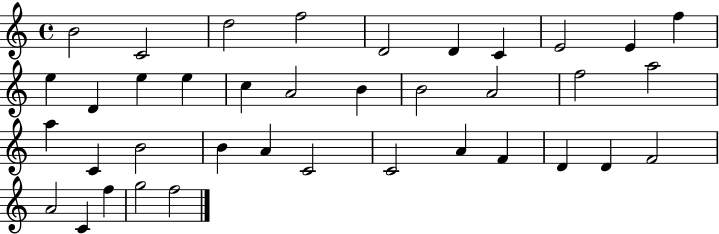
{
  \clef treble
  \time 4/4
  \defaultTimeSignature
  \key c \major
  b'2 c'2 | d''2 f''2 | d'2 d'4 c'4 | e'2 e'4 f''4 | \break e''4 d'4 e''4 e''4 | c''4 a'2 b'4 | b'2 a'2 | f''2 a''2 | \break a''4 c'4 b'2 | b'4 a'4 c'2 | c'2 a'4 f'4 | d'4 d'4 f'2 | \break a'2 c'4 f''4 | g''2 f''2 | \bar "|."
}